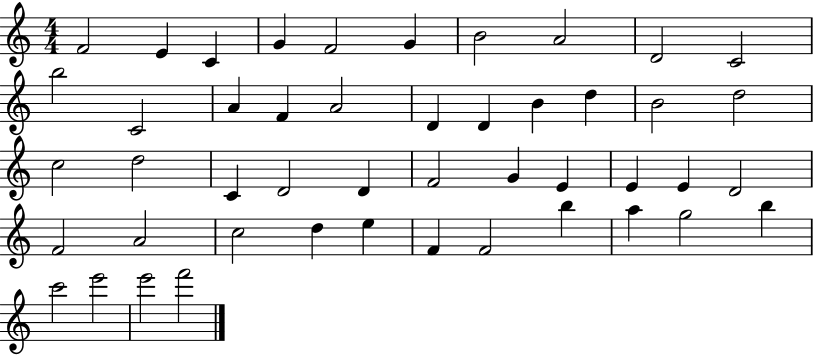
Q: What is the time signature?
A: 4/4